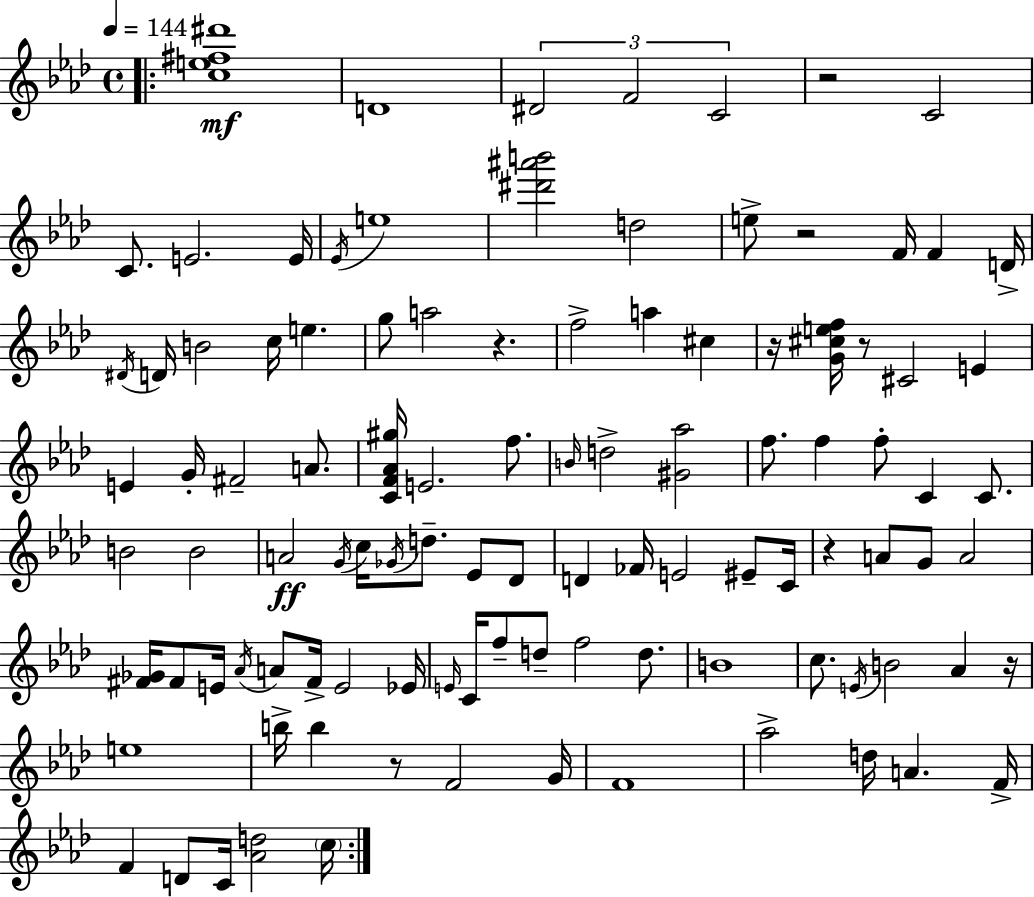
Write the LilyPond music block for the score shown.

{
  \clef treble
  \time 4/4
  \defaultTimeSignature
  \key f \minor
  \tempo 4 = 144
  \repeat volta 2 { \bar ".|:" <c'' e'' fis'' dis'''>1\mf | d'1 | \tuplet 3/2 { dis'2 f'2 c'2 } | r2 c'2 | \break c'8. e'2. e'16 | \acciaccatura { ees'16 } e''1 | <dis''' ais''' b'''>2 d''2 | e''8-> r2 f'16 f'4 d'16-> | \break \acciaccatura { dis'16 } d'16 b'2 c''16 e''4. | g''8 a''2 r4. | f''2-> a''4 cis''4 | r16 <g' cis'' e'' f''>16 r8 cis'2 e'4 | \break e'4 g'16-. fis'2-- a'8. | <c' f' aes' gis''>16 e'2. f''8. | \grace { b'16 } d''2-> <gis' aes''>2 | f''8. f''4 f''8-. c'4 c'8. | \break b'2 b'2 | a'2\ff \acciaccatura { g'16 } c''16 \acciaccatura { ges'16 } d''8.-- ees'8 des'8 | d'4 fes'16 e'2 eis'8-- c'16 | r4 a'8 g'8 a'2 | \break <fis' ges'>16 fis'8 e'16 \acciaccatura { aes'16 } a'8 fis'16-> e'2 ees'16 | \grace { e'16 } c'16 f''8-- d''8-- f''2 d''8. | b'1 | c''8. \acciaccatura { e'16 } b'2 aes'4 r16 | \break e''1 | b''16-> b''4 r8 f'2 g'16 | f'1 | aes''2-> d''16 a'4. f'16-> | \break f'4 d'8 c'16 <aes' d''>2 \parenthesize c''16 | }
}